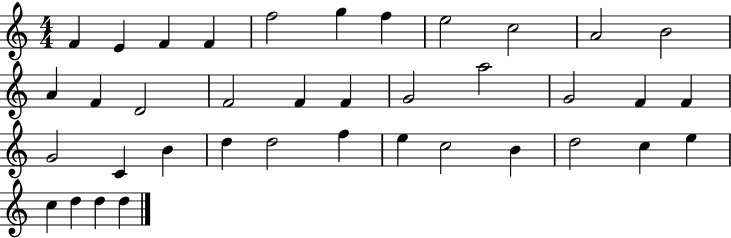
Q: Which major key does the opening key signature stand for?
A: C major